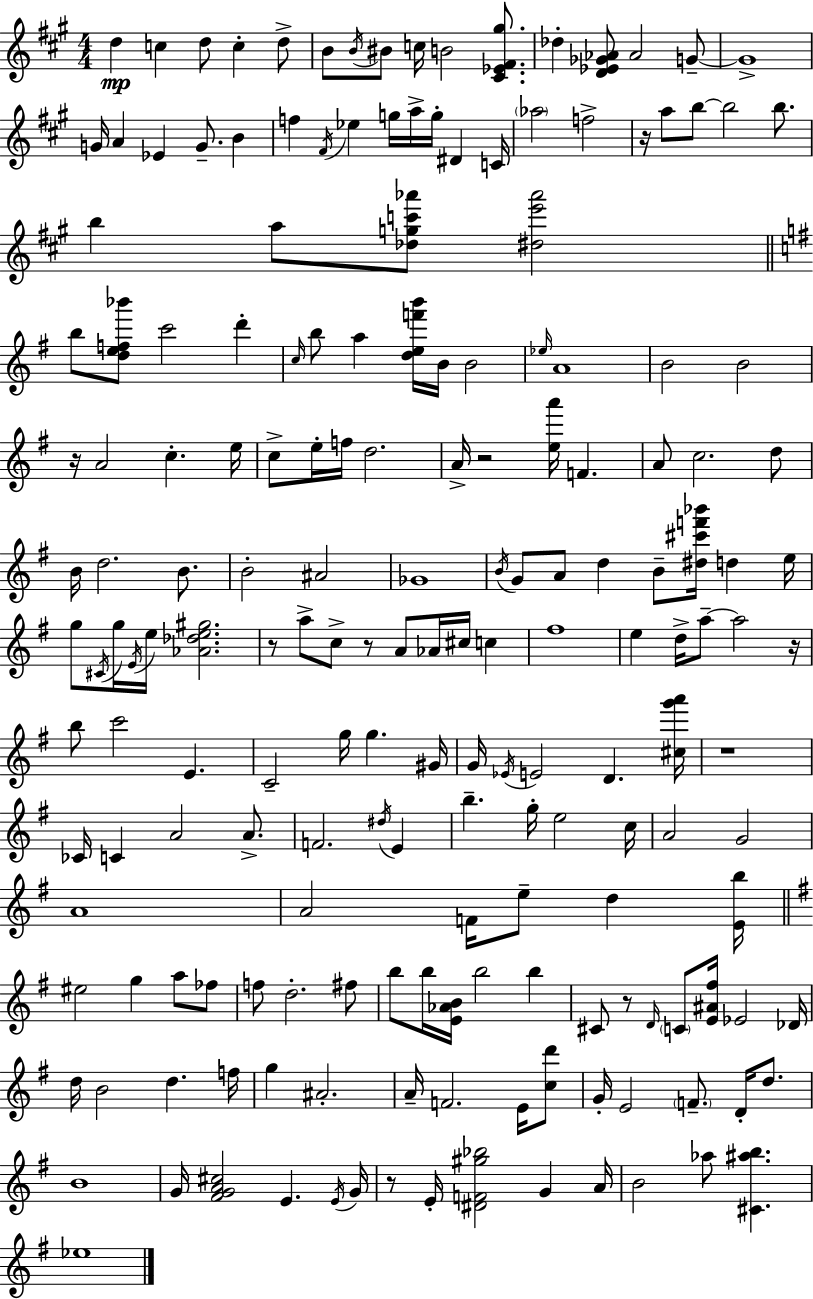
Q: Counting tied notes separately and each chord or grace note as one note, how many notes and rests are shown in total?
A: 184